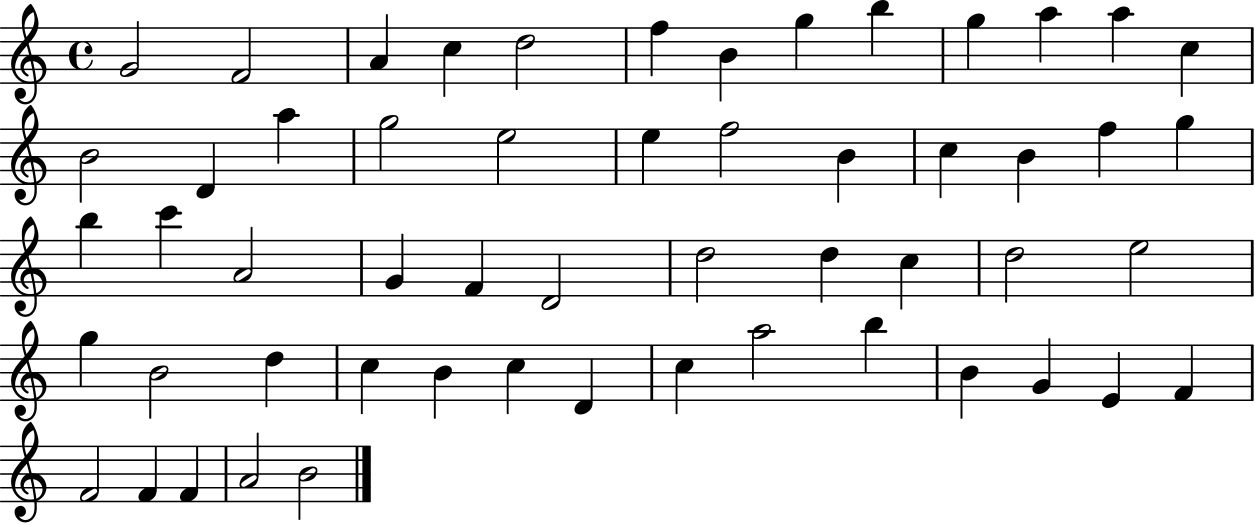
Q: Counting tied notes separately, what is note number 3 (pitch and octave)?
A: A4